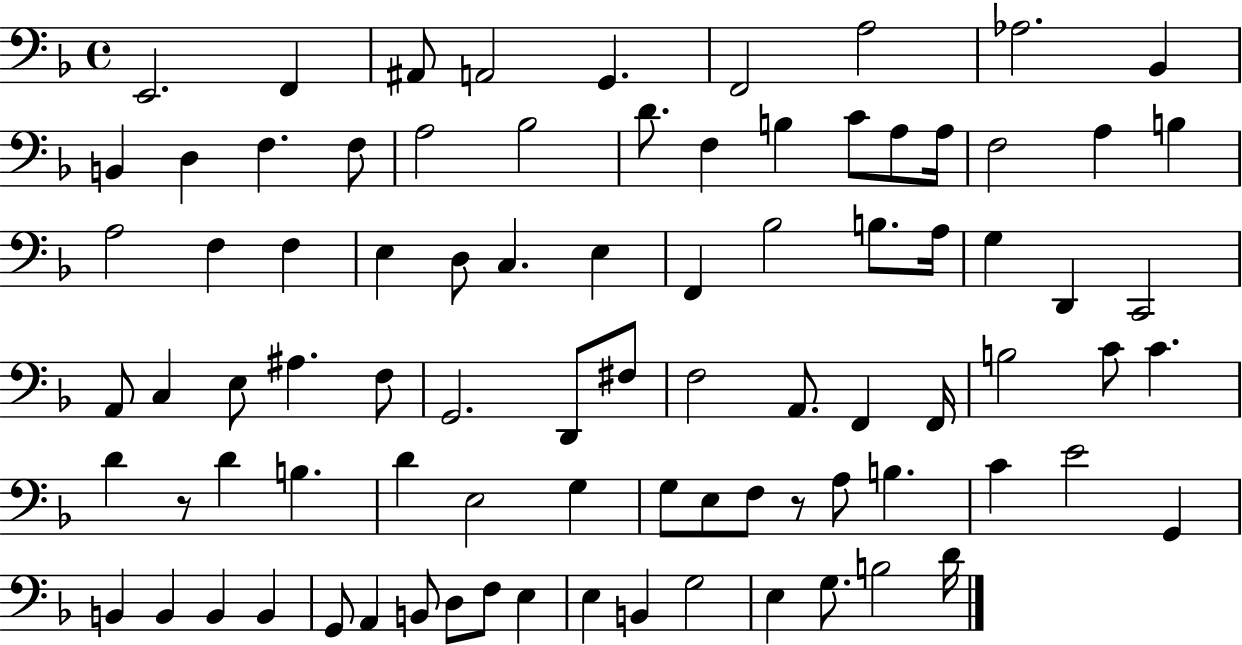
E2/h. F2/q A#2/e A2/h G2/q. F2/h A3/h Ab3/h. Bb2/q B2/q D3/q F3/q. F3/e A3/h Bb3/h D4/e. F3/q B3/q C4/e A3/e A3/s F3/h A3/q B3/q A3/h F3/q F3/q E3/q D3/e C3/q. E3/q F2/q Bb3/h B3/e. A3/s G3/q D2/q C2/h A2/e C3/q E3/e A#3/q. F3/e G2/h. D2/e F#3/e F3/h A2/e. F2/q F2/s B3/h C4/e C4/q. D4/q R/e D4/q B3/q. D4/q E3/h G3/q G3/e E3/e F3/e R/e A3/e B3/q. C4/q E4/h G2/q B2/q B2/q B2/q B2/q G2/e A2/q B2/e D3/e F3/e E3/q E3/q B2/q G3/h E3/q G3/e. B3/h D4/s